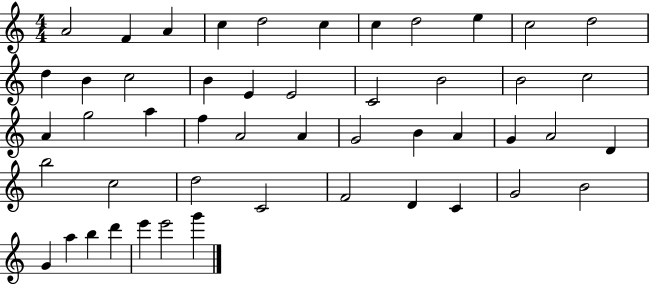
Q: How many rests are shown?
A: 0